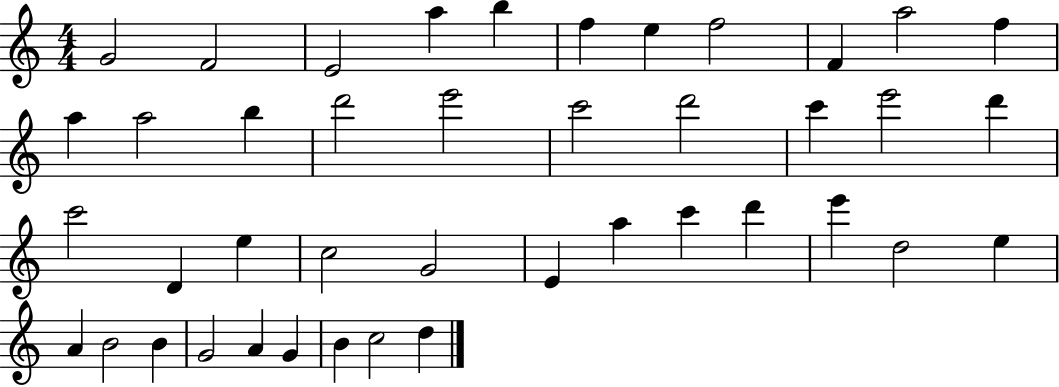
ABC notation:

X:1
T:
M:4/4
L:1/8
K:C
G4 F4 | E4 a2 b2 | f2 e2 f4 | F2 a4 f2 |
a2 a4 b2 | d'4 e'4 | c'4 d'4 | c'2 e'4 d'2 |
c'4 D2 e2 | c4 G4 | E2 a2 c'2 d'2 | e'2 d4 e2 |
A2 B4 B2 | G4 A2 G2 | B2 c4 d2 |]